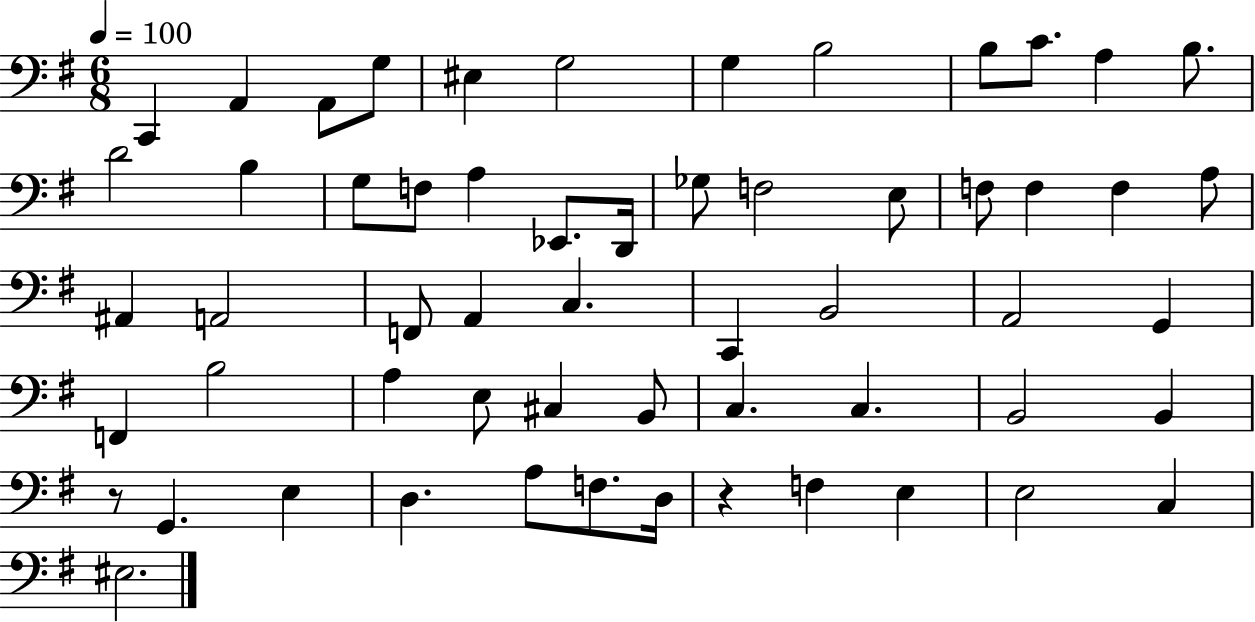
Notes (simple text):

C2/q A2/q A2/e G3/e E#3/q G3/h G3/q B3/h B3/e C4/e. A3/q B3/e. D4/h B3/q G3/e F3/e A3/q Eb2/e. D2/s Gb3/e F3/h E3/e F3/e F3/q F3/q A3/e A#2/q A2/h F2/e A2/q C3/q. C2/q B2/h A2/h G2/q F2/q B3/h A3/q E3/e C#3/q B2/e C3/q. C3/q. B2/h B2/q R/e G2/q. E3/q D3/q. A3/e F3/e. D3/s R/q F3/q E3/q E3/h C3/q E#3/h.